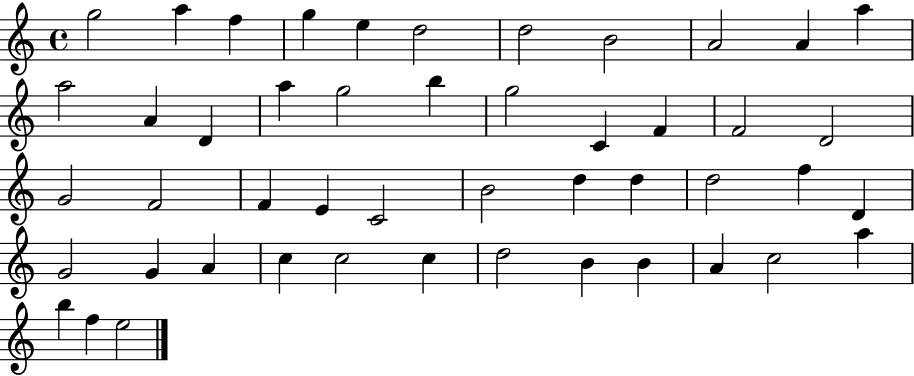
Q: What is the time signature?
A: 4/4